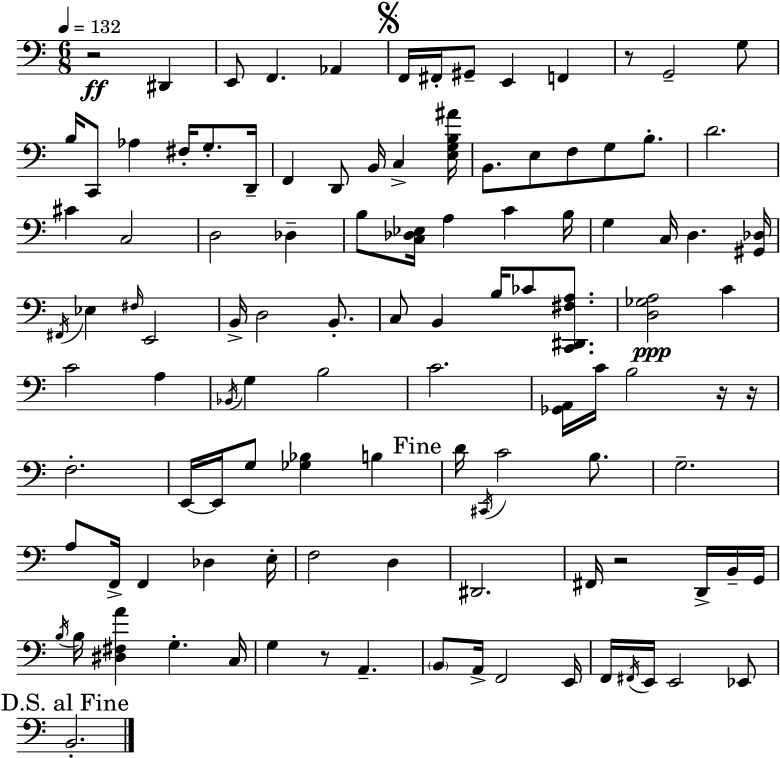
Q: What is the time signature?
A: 6/8